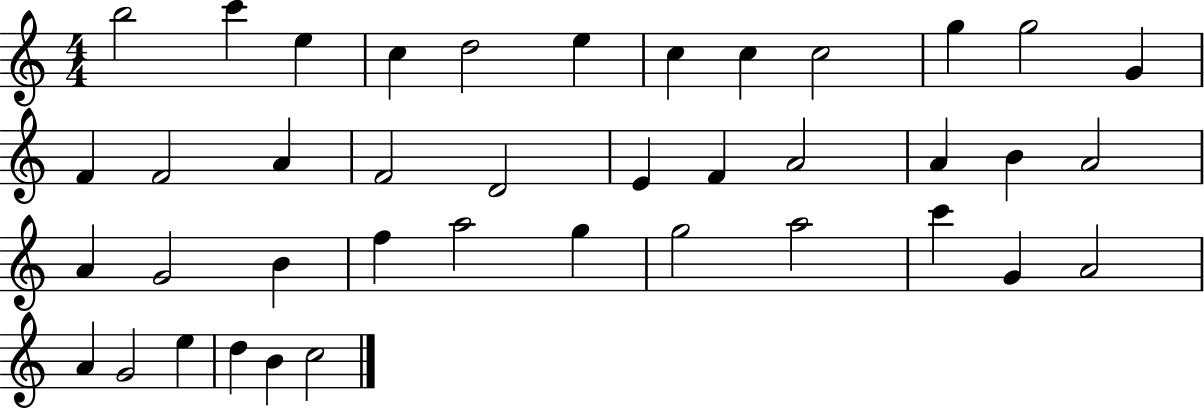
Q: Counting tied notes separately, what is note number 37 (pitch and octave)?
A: E5